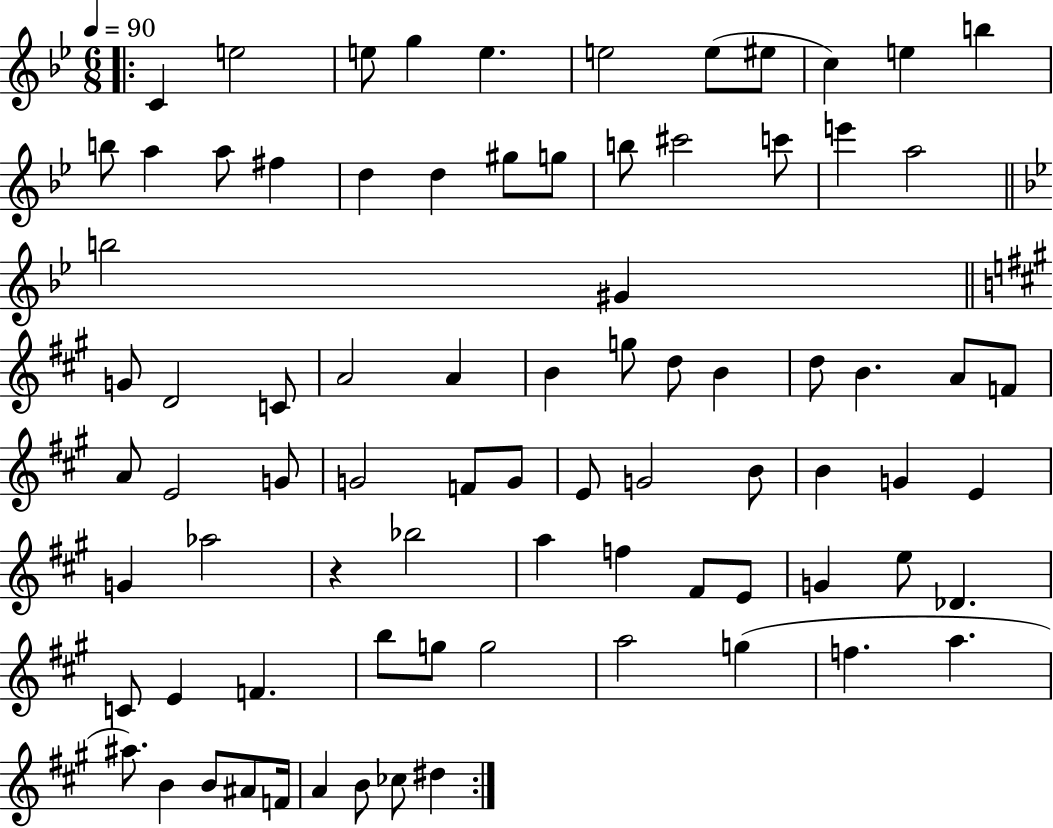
C4/q E5/h E5/e G5/q E5/q. E5/h E5/e E#5/e C5/q E5/q B5/q B5/e A5/q A5/e F#5/q D5/q D5/q G#5/e G5/e B5/e C#6/h C6/e E6/q A5/h B5/h G#4/q G4/e D4/h C4/e A4/h A4/q B4/q G5/e D5/e B4/q D5/e B4/q. A4/e F4/e A4/e E4/h G4/e G4/h F4/e G4/e E4/e G4/h B4/e B4/q G4/q E4/q G4/q Ab5/h R/q Bb5/h A5/q F5/q F#4/e E4/e G4/q E5/e Db4/q. C4/e E4/q F4/q. B5/e G5/e G5/h A5/h G5/q F5/q. A5/q. A#5/e. B4/q B4/e A#4/e F4/s A4/q B4/e Cb5/e D#5/q